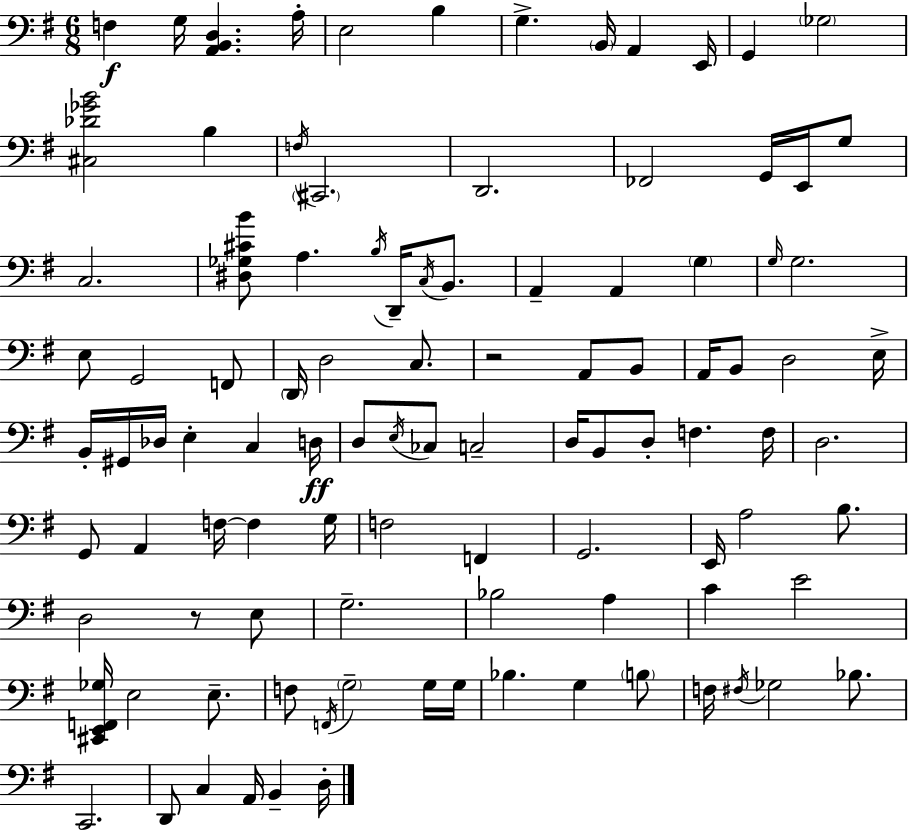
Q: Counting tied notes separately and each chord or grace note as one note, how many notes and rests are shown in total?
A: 102